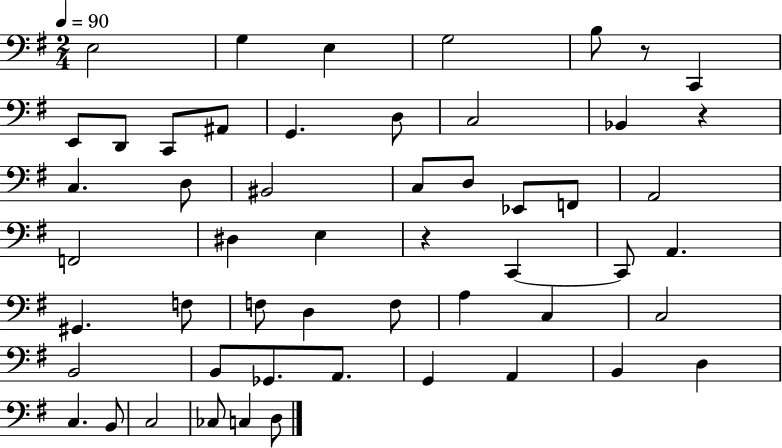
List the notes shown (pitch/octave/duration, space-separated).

E3/h G3/q E3/q G3/h B3/e R/e C2/q E2/e D2/e C2/e A#2/e G2/q. D3/e C3/h Bb2/q R/q C3/q. D3/e B#2/h C3/e D3/e Eb2/e F2/e A2/h F2/h D#3/q E3/q R/q C2/q C2/e A2/q. G#2/q. F3/e F3/e D3/q F3/e A3/q C3/q C3/h B2/h B2/e Gb2/e. A2/e. G2/q A2/q B2/q D3/q C3/q. B2/e C3/h Cb3/e C3/q D3/e